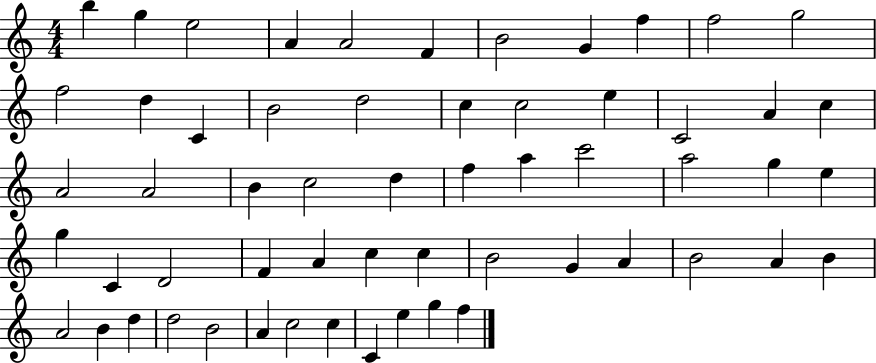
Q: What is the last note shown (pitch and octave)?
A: F5